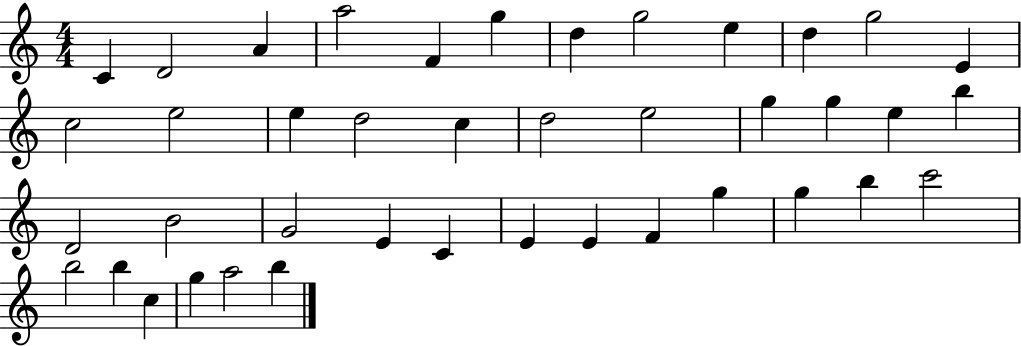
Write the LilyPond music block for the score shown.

{
  \clef treble
  \numericTimeSignature
  \time 4/4
  \key c \major
  c'4 d'2 a'4 | a''2 f'4 g''4 | d''4 g''2 e''4 | d''4 g''2 e'4 | \break c''2 e''2 | e''4 d''2 c''4 | d''2 e''2 | g''4 g''4 e''4 b''4 | \break d'2 b'2 | g'2 e'4 c'4 | e'4 e'4 f'4 g''4 | g''4 b''4 c'''2 | \break b''2 b''4 c''4 | g''4 a''2 b''4 | \bar "|."
}